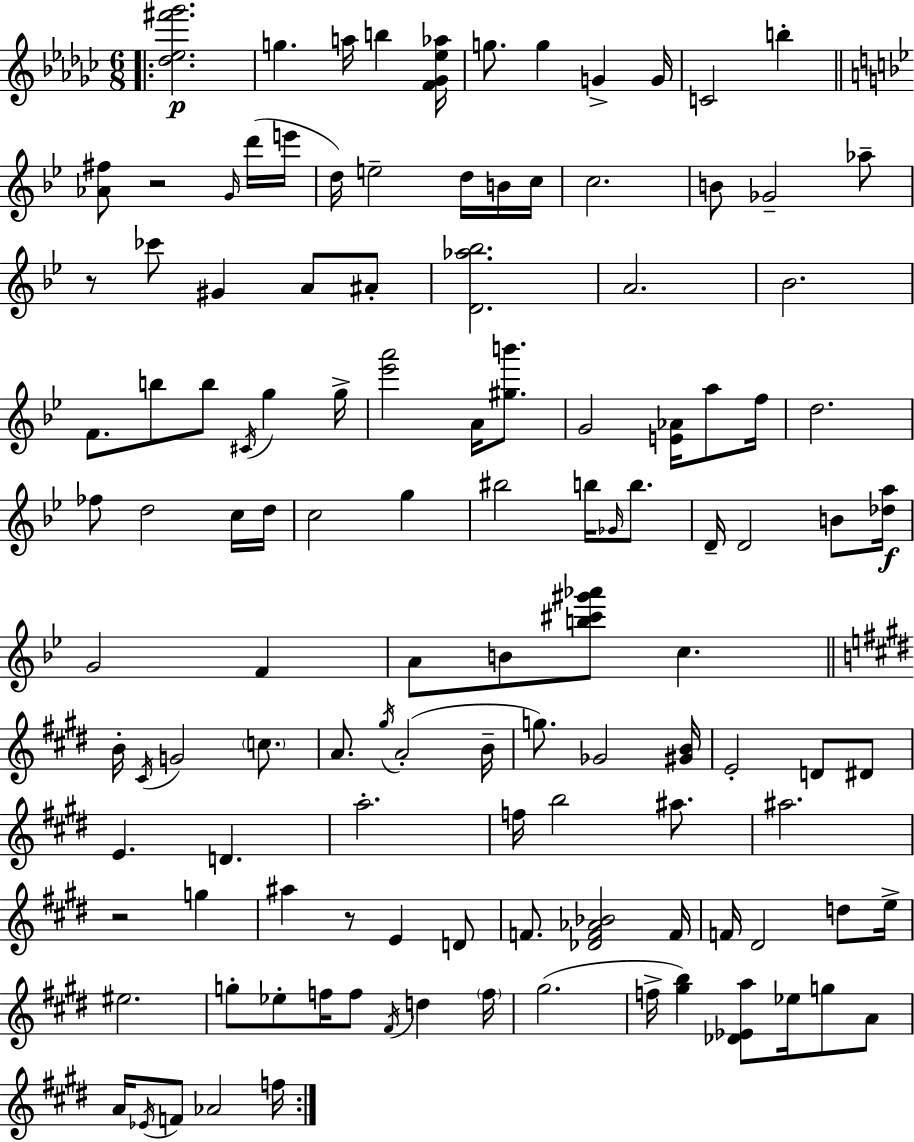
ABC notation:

X:1
T:
M:6/8
L:1/8
K:Ebm
|: !p![de^f'g']6 | =g3 =a/2 =b2 [F_Ge_a]/2 | =g3/2 =g2 !accent!=G2 =G/2 | =C4 .=b2 ||
K:Bb
[_A^f] z4 {G/2} (d'/2 =e'/2 | d/2) !tenuto!=e4 d/2 =B/2 c/2 | c6 | =B !tenuto!_G4 !tenuto!_a |
z _c' ^G2 A .^A | [D_ab]6 | A6 | B6 |
F3/2 =b =b {/^C/2} g2 !accent!g/2 | [e'a']4 A/2 [^g=b']3/2 | G4 [=E_A]/2 =a f/2 | d6 |
_f d4 c/2 d/2 | c4 g2 | ^b4 =b/2 {_G/2} =b3/2 | !tenuto!D/2 D4 =B !f![_da]/2 |
G4 F2 | A =B [=b^c'^g'_a'] =c3 ||
K:E
.B/2 {/C/2} =G4 =c3/2 | A3/2 {/g/2} (.A4 !tenuto!B/2 | =g3/2) _G4 [^GB]/2 | .E4 =D ^D |
E3 =D3 | .a6 | =f/2 b4 ^a3/2 | ^a6 |
z4 =g2 | ^a2 z E2 =D | =F3/2 [_D=F_A_B]4 =F/2 | =F/2 D4 =d !accent!e/2 |
^e6 | .=g ._e =f/2 =f {/^F/2} =d2 =f/2 | (g6 | !accent!=f/2 [gb]2) [_D_Ea] _e/2 =g A |
A/2 {/_E/2} =F _A4 =f/2 :|